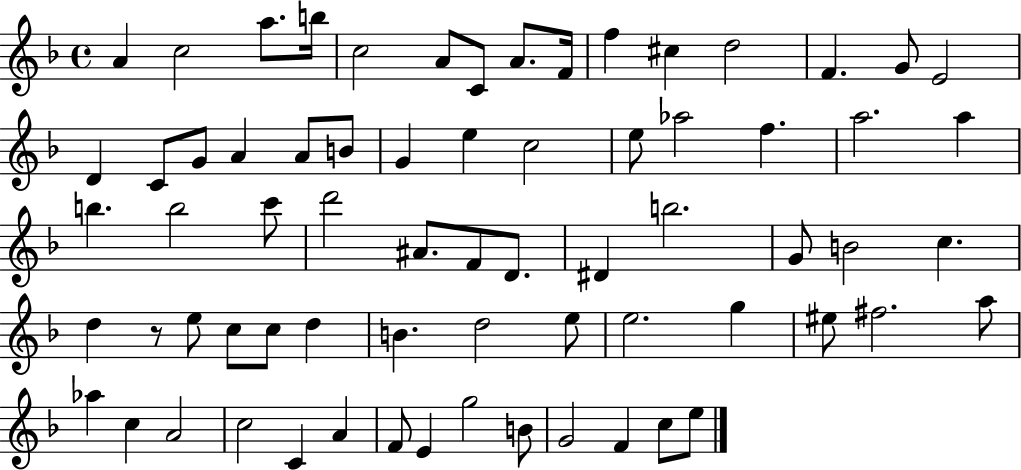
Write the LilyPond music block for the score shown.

{
  \clef treble
  \time 4/4
  \defaultTimeSignature
  \key f \major
  a'4 c''2 a''8. b''16 | c''2 a'8 c'8 a'8. f'16 | f''4 cis''4 d''2 | f'4. g'8 e'2 | \break d'4 c'8 g'8 a'4 a'8 b'8 | g'4 e''4 c''2 | e''8 aes''2 f''4. | a''2. a''4 | \break b''4. b''2 c'''8 | d'''2 ais'8. f'8 d'8. | dis'4 b''2. | g'8 b'2 c''4. | \break d''4 r8 e''8 c''8 c''8 d''4 | b'4. d''2 e''8 | e''2. g''4 | eis''8 fis''2. a''8 | \break aes''4 c''4 a'2 | c''2 c'4 a'4 | f'8 e'4 g''2 b'8 | g'2 f'4 c''8 e''8 | \break \bar "|."
}